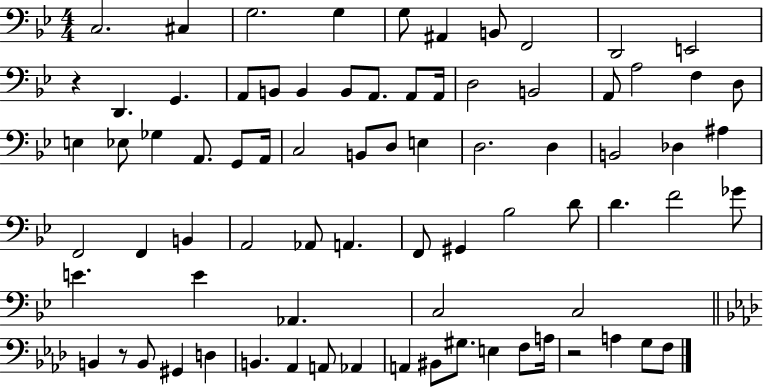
C3/h. C#3/q G3/h. G3/q G3/e A#2/q B2/e F2/h D2/h E2/h R/q D2/q. G2/q. A2/e B2/e B2/q B2/e A2/e. A2/e A2/s D3/h B2/h A2/e A3/h F3/q D3/e E3/q Eb3/e Gb3/q A2/e. G2/e A2/s C3/h B2/e D3/e E3/q D3/h. D3/q B2/h Db3/q A#3/q F2/h F2/q B2/q A2/h Ab2/e A2/q. F2/e G#2/q Bb3/h D4/e D4/q. F4/h Gb4/e E4/q. E4/q Ab2/q. C3/h C3/h B2/q R/e B2/e G#2/q D3/q B2/q. Ab2/q A2/e Ab2/q A2/q B#2/e G#3/e. E3/q F3/e A3/s R/h A3/q G3/e F3/e